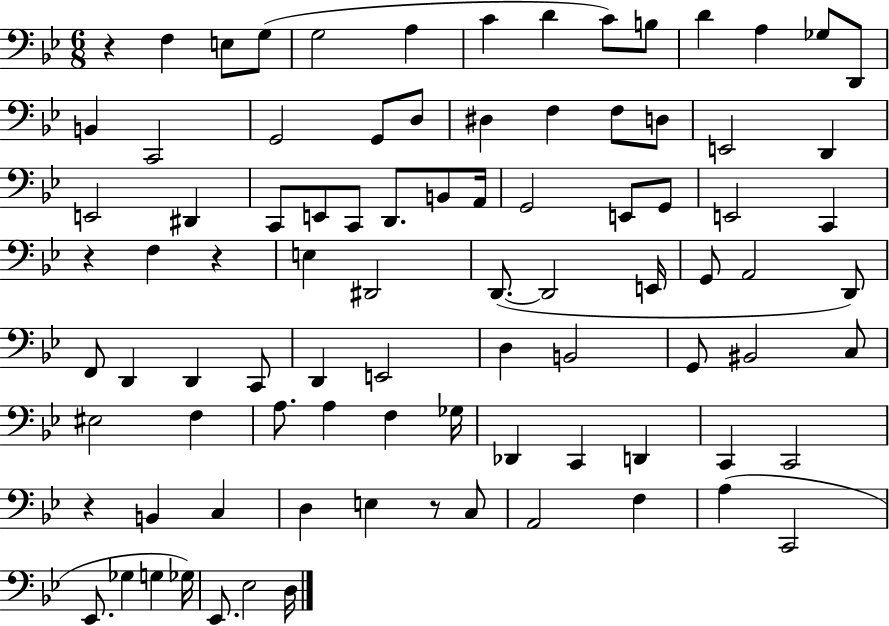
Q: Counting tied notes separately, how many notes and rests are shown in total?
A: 89